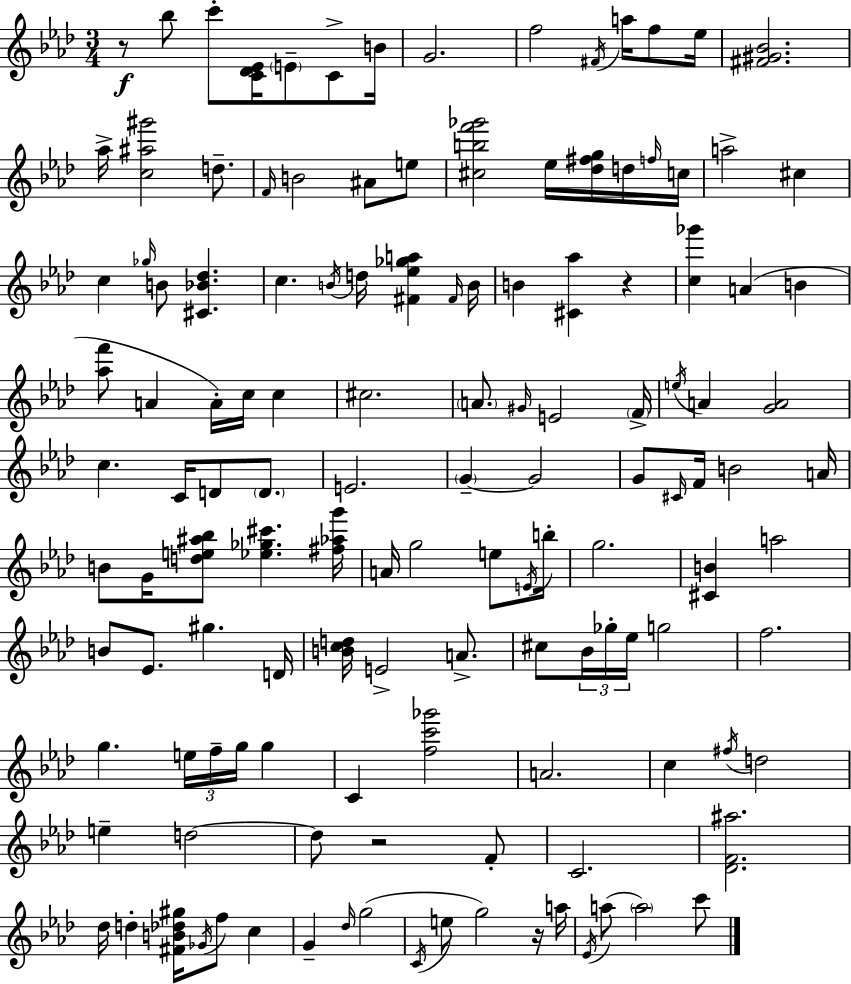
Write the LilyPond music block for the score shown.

{
  \clef treble
  \numericTimeSignature
  \time 3/4
  \key f \minor
  r8\f bes''8 c'''8-. <c' des' ees'>16 \parenthesize e'8-- c'8-> b'16 | g'2. | f''2 \acciaccatura { fis'16 } a''16 f''8 ees''16 | <fis' gis' bes'>2. | \break aes''16-> <c'' ais'' gis'''>2 d''8.-- | \grace { f'16 } b'2 ais'8 e''8 | <cis'' b'' f''' ges'''>2 ees''16 <des'' fis'' g''>16 d''16 \grace { f''16 } c''16 | a''2-> cis''4 | \break c''4 \grace { ges''16 } b'8 <cis' bes' des''>4. | c''4. \acciaccatura { b'16 } d''16 <fis' ees'' ges'' a''>4 \grace { fis'16 } b'16 | b'4 <cis' aes''>4 r4 | <c'' ges'''>4 a'4( b'4 | \break <aes'' f'''>8 a'4 a'16-.) c''16 c''4 | cis''2. | \parenthesize a'8. \grace { gis'16 } e'2 \parenthesize f'16-> | \acciaccatura { e''16 } a'4 <g' a'>2 | \break c''4. c'16 d'8 \parenthesize d'8. | e'2. | \parenthesize g'4--~ g'2 | g'8 \grace { cis'16 } f'16 b'2 a'16 | \break b'8 g'16 <d'' e'' ais'' bes''>8 <ees'' ges'' cis'''>4. <fis'' aes'' g'''>16 | a'16 g''2 e''8 \acciaccatura { e'16 } b''16-. | g''2. | <cis' b'>4 a''2 | \break b'8 ees'8. gis''4. d'16 | <b' c'' d''>16 e'2-> a'8.-> | cis''8 \tuplet 3/2 { bes'16 ges''16-. ees''16 } g''2 | f''2. | \break g''4. \tuplet 3/2 { e''16 f''16-- g''16 } g''4 | c'4 <f'' c''' ges'''>2 | a'2. | c''4 \acciaccatura { fis''16 } d''2 | \break e''4-- d''2~ | d''8 r2 f'8-. | c'2. | <des' f' ais''>2. | \break des''16 d''4-. <fis' b' des'' gis''>16 \acciaccatura { ges'16 } f''8 c''4 | g'4-- \grace { des''16 }( g''2 | \acciaccatura { c'16 } e''8 g''2) r16 a''16 | \acciaccatura { ees'16 }( a''8 \parenthesize a''2) c'''8 | \break \bar "|."
}